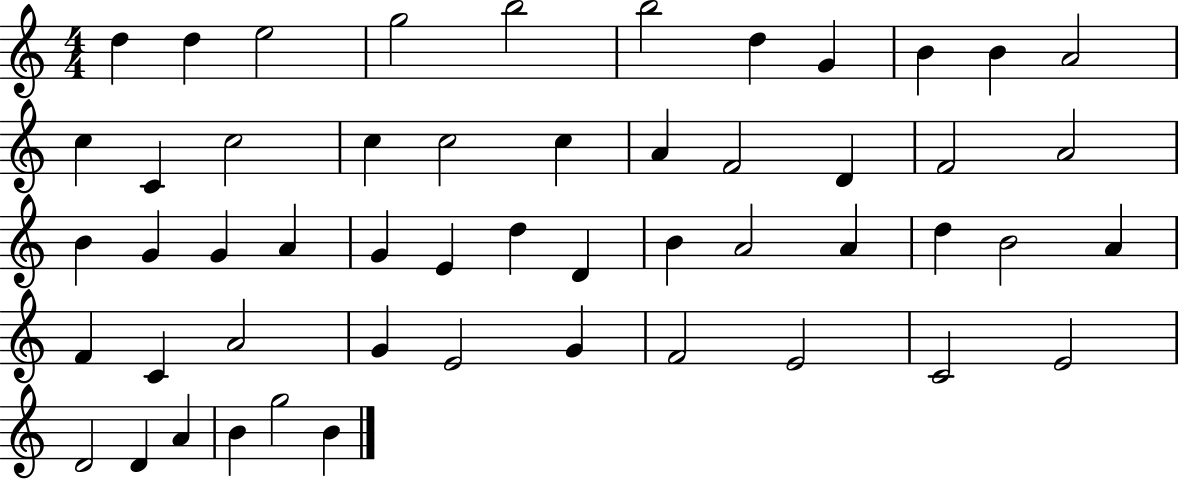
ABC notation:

X:1
T:
M:4/4
L:1/8
K:C
d2 d2 e4 | g4 b4 | b4 d2 G2 | B2 B2 A4 |
c2 C2 c4 | c2 c4 c2 | A2 F4 D2 | F4 A4 |
B2 G2 G2 A2 | G2 E2 d2 D2 | B2 A4 A2 | d2 B4 A2 |
F2 C2 A4 | G2 E4 G2 | F4 E4 | C4 E4 |
D4 D2 A2 | B2 g4 B2 |]